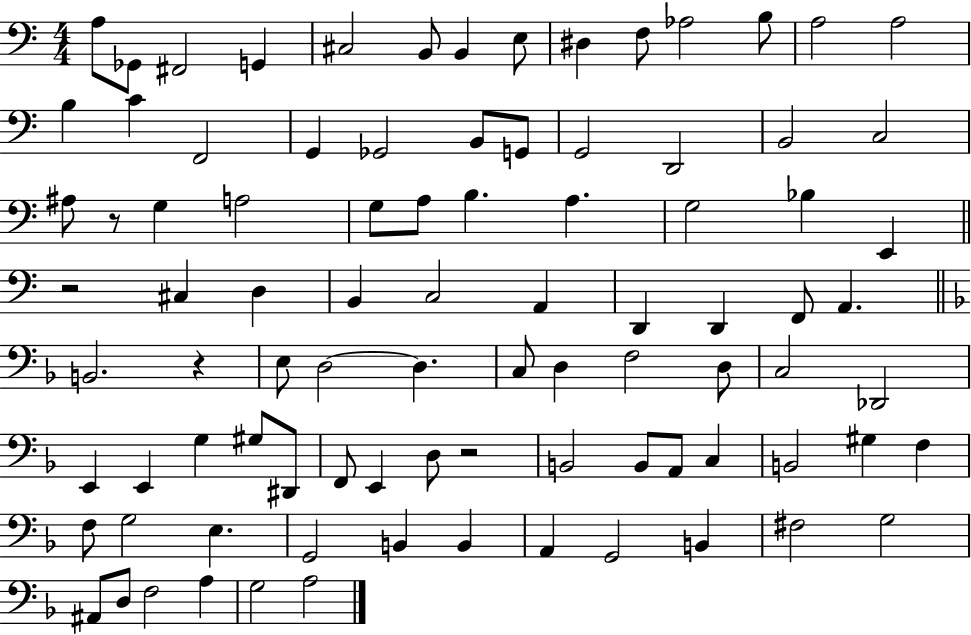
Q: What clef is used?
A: bass